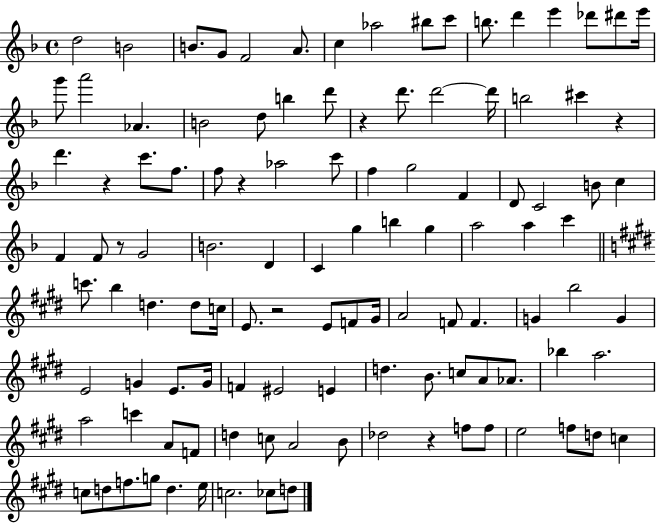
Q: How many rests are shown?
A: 7